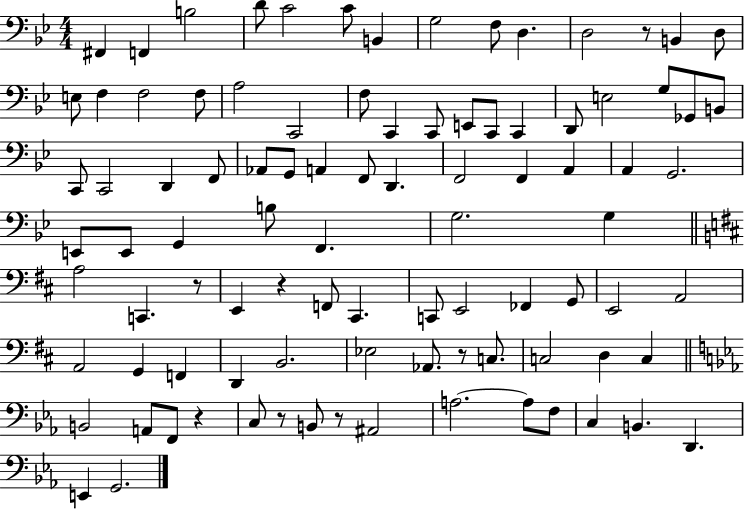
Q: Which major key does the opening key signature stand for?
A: Bb major